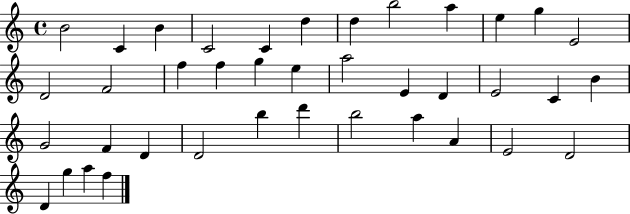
B4/h C4/q B4/q C4/h C4/q D5/q D5/q B5/h A5/q E5/q G5/q E4/h D4/h F4/h F5/q F5/q G5/q E5/q A5/h E4/q D4/q E4/h C4/q B4/q G4/h F4/q D4/q D4/h B5/q D6/q B5/h A5/q A4/q E4/h D4/h D4/q G5/q A5/q F5/q